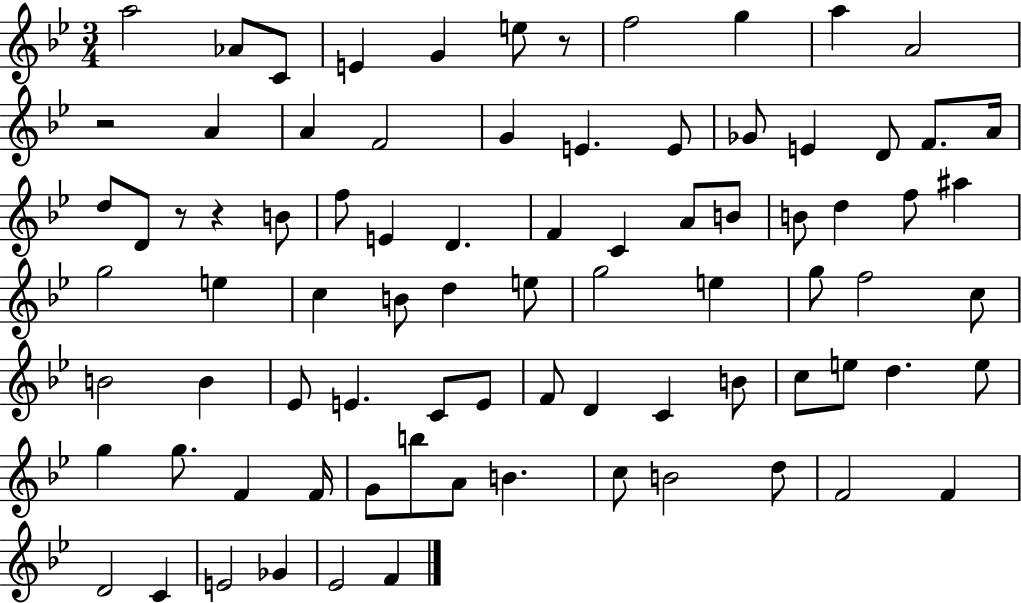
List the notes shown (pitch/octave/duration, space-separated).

A5/h Ab4/e C4/e E4/q G4/q E5/e R/e F5/h G5/q A5/q A4/h R/h A4/q A4/q F4/h G4/q E4/q. E4/e Gb4/e E4/q D4/e F4/e. A4/s D5/e D4/e R/e R/q B4/e F5/e E4/q D4/q. F4/q C4/q A4/e B4/e B4/e D5/q F5/e A#5/q G5/h E5/q C5/q B4/e D5/q E5/e G5/h E5/q G5/e F5/h C5/e B4/h B4/q Eb4/e E4/q. C4/e E4/e F4/e D4/q C4/q B4/e C5/e E5/e D5/q. E5/e G5/q G5/e. F4/q F4/s G4/e B5/e A4/e B4/q. C5/e B4/h D5/e F4/h F4/q D4/h C4/q E4/h Gb4/q Eb4/h F4/q